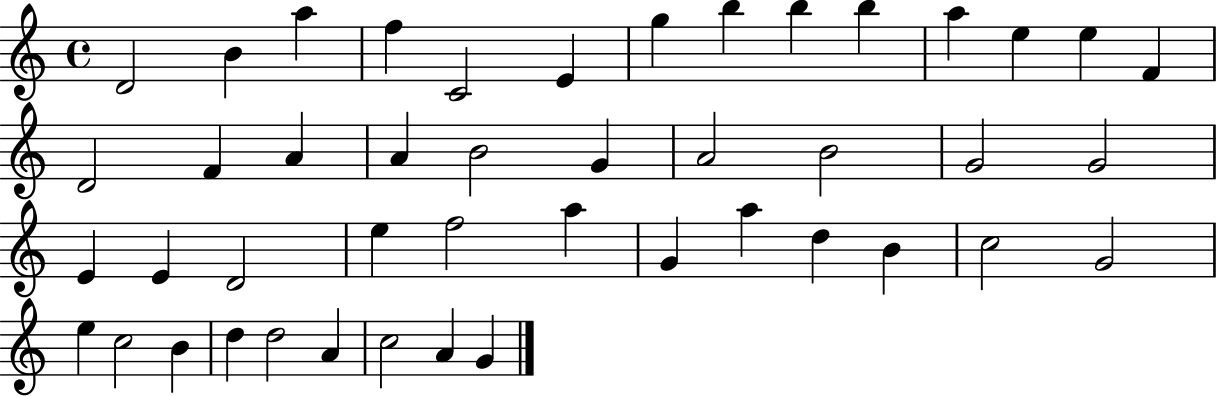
{
  \clef treble
  \time 4/4
  \defaultTimeSignature
  \key c \major
  d'2 b'4 a''4 | f''4 c'2 e'4 | g''4 b''4 b''4 b''4 | a''4 e''4 e''4 f'4 | \break d'2 f'4 a'4 | a'4 b'2 g'4 | a'2 b'2 | g'2 g'2 | \break e'4 e'4 d'2 | e''4 f''2 a''4 | g'4 a''4 d''4 b'4 | c''2 g'2 | \break e''4 c''2 b'4 | d''4 d''2 a'4 | c''2 a'4 g'4 | \bar "|."
}